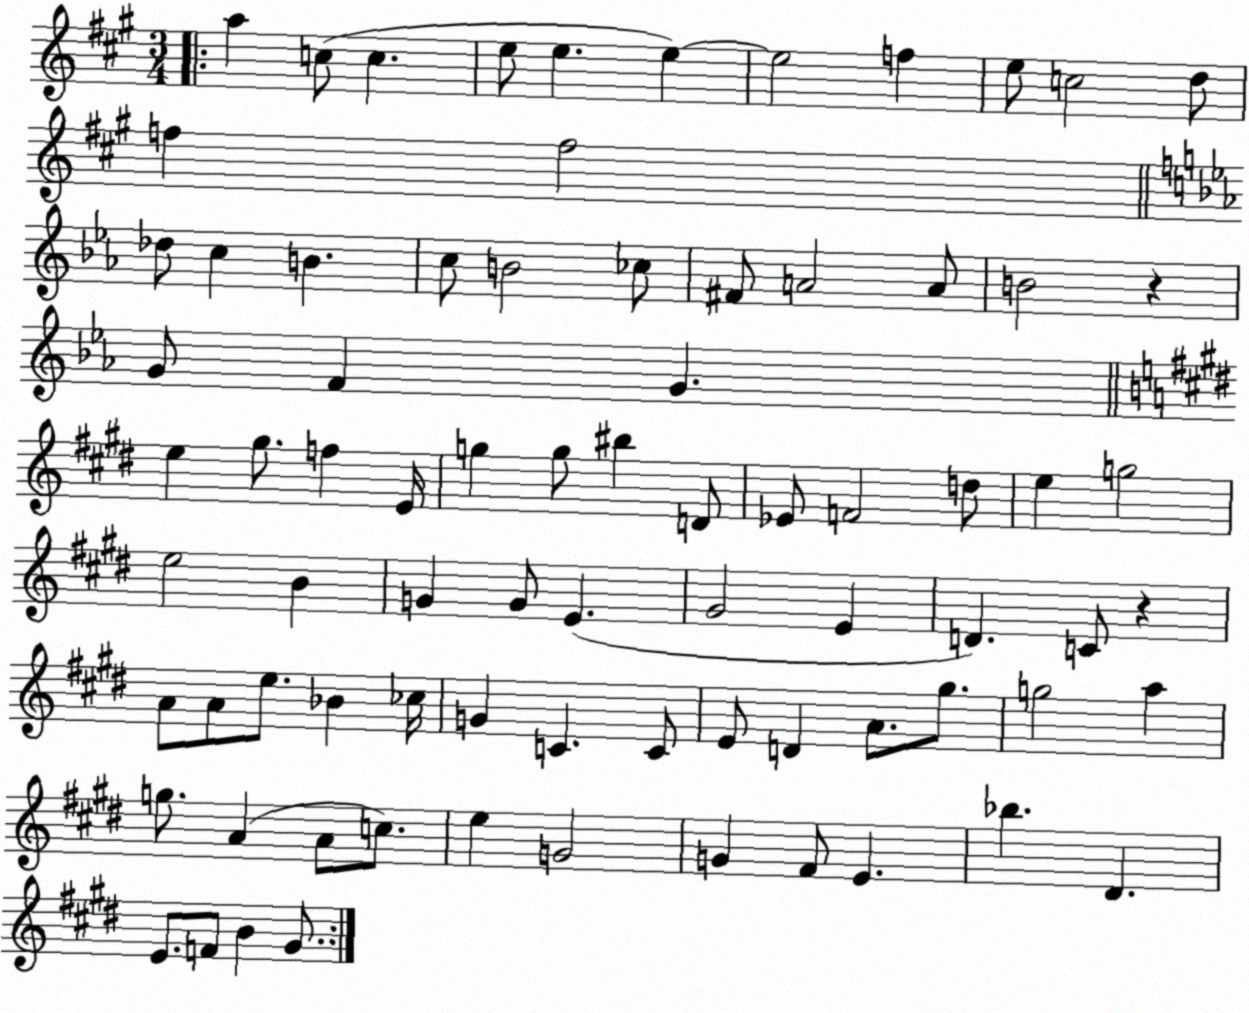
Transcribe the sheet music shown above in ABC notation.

X:1
T:
M:3/4
L:1/8
K:A
|: a2 (=c =c3 | e e3 e2-) | e4 =f2 | e =c4 d |
=f2 =f4 ||
K:Eb
_d c2 =B3 | c =B4 _c | ^F =A4 =A | =B4 z2 |
G F2 G3 ||
K:E
e2 g3/2 =f2 E/2 | =g2 =g ^b2 =D | _E =F4 =d | e2 =g4 |
e4 B2 | =G2 =G (E3 | G4 E2 | =D3) =C z2 |
A A e3/2 _B2 _c/2 | =G2 =C3 =C | E =D2 A3/2 g3/2 | =g4 a2 |
=g3/2 (A2 A =c3/2) | e2 =G4 | =G2 F E3 | _b3 D3 |
E3/2 =F B2 G3/2 :|